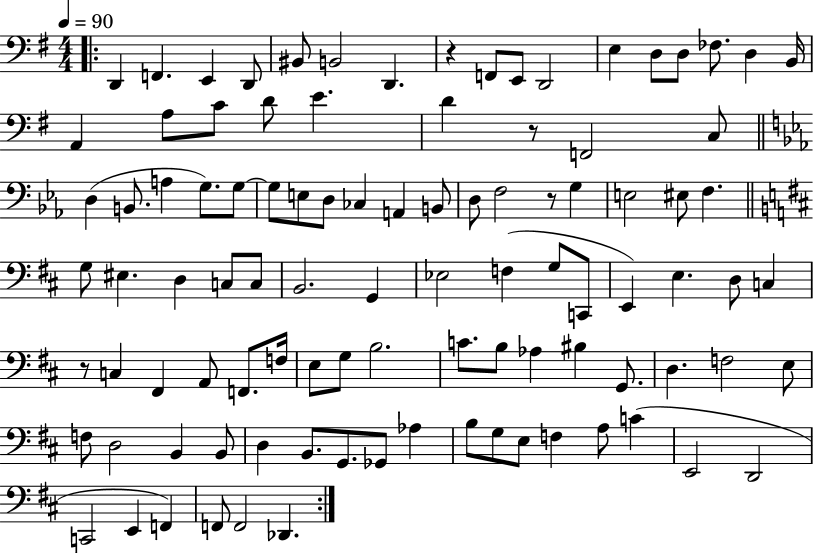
{
  \clef bass
  \numericTimeSignature
  \time 4/4
  \key g \major
  \tempo 4 = 90
  \repeat volta 2 { \bar ".|:" d,4 f,4. e,4 d,8 | bis,8 b,2 d,4. | r4 f,8 e,8 d,2 | e4 d8 d8 fes8. d4 b,16 | \break a,4 a8 c'8 d'8 e'4. | d'4 r8 f,2 c8 | \bar "||" \break \key ees \major d4( b,8. a4 g8.) g8~ | g8 e8 d8 ces4 a,4 b,8 | d8 f2 r8 g4 | e2 eis8 f4. | \break \bar "||" \break \key b \minor g8 eis4. d4 c8 c8 | b,2. g,4 | ees2 f4( g8 c,8 | e,4) e4. d8 c4 | \break r8 c4 fis,4 a,8 f,8. f16 | e8 g8 b2. | c'8. b8 aes4 bis4 g,8. | d4. f2 e8 | \break f8 d2 b,4 b,8 | d4 b,8. g,8. ges,8 aes4 | b8 g8 e8 f4 a8 c'4( | e,2 d,2 | \break c,2 e,4 f,4) | f,8 f,2 des,4. | }
}